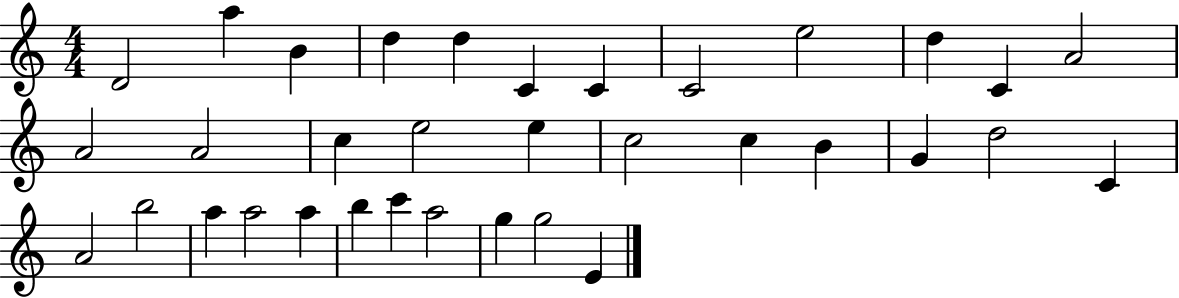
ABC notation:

X:1
T:
M:4/4
L:1/8
K:C
D4 a2 B2 | d2 d2 C2 C2 | C4 e4 | d2 C2 A4 |
A4 A4 | c2 e4 e2 | c4 c2 B2 | G2 d4 C2 |
A4 b4 | a2 a4 a2 | b2 c'2 a4 | g2 g4 E2 |]